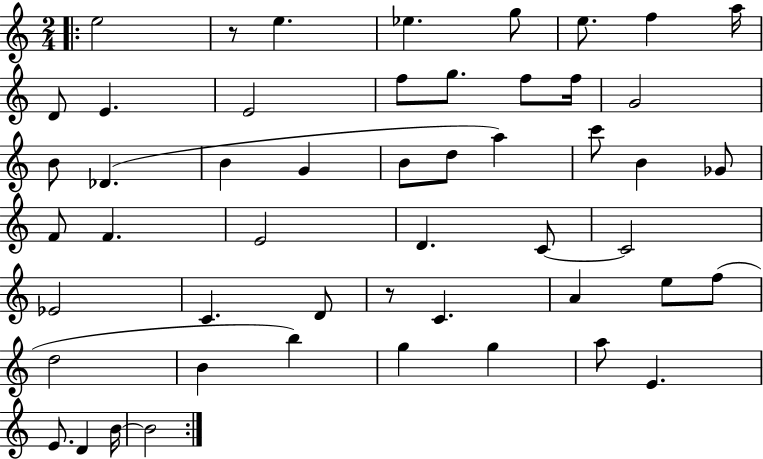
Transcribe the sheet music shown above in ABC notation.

X:1
T:
M:2/4
L:1/8
K:C
|: e4 | z e3 | _e3 g | e3/2 f2 a/2 |
D E3 | E4 | f g3/2 f f/2 | G4 |
B (_D3 | B2 G2 | B d a2) | c' B2 _G |
F F3 | E4 | D3 C- | C4 |
_E4 | C3 D | z C3 | A2 e (f |
d4 | B2 b2) | g2 g2 | a E3 |
E3/2 D2 B/2- | B4 :|